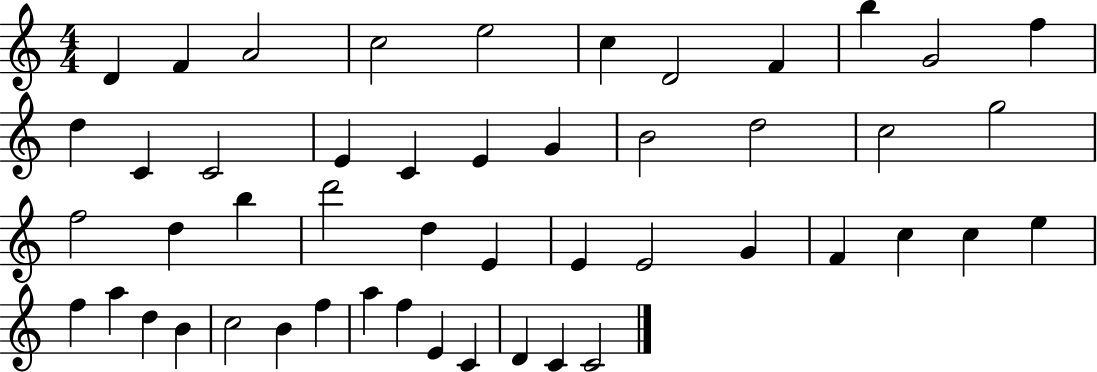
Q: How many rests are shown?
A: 0